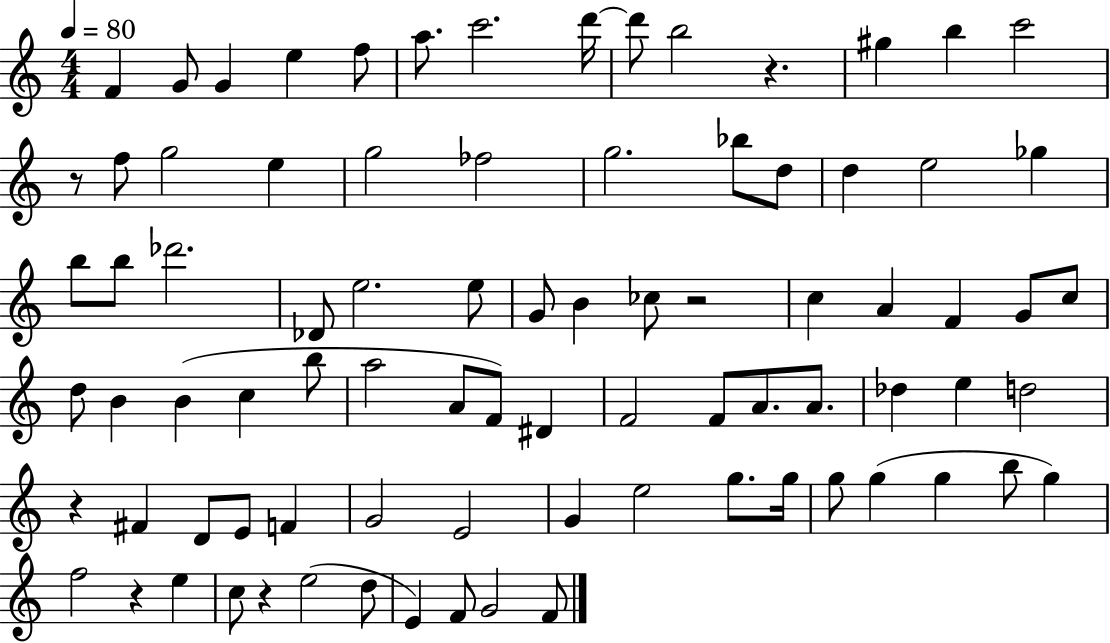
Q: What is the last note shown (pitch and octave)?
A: F4